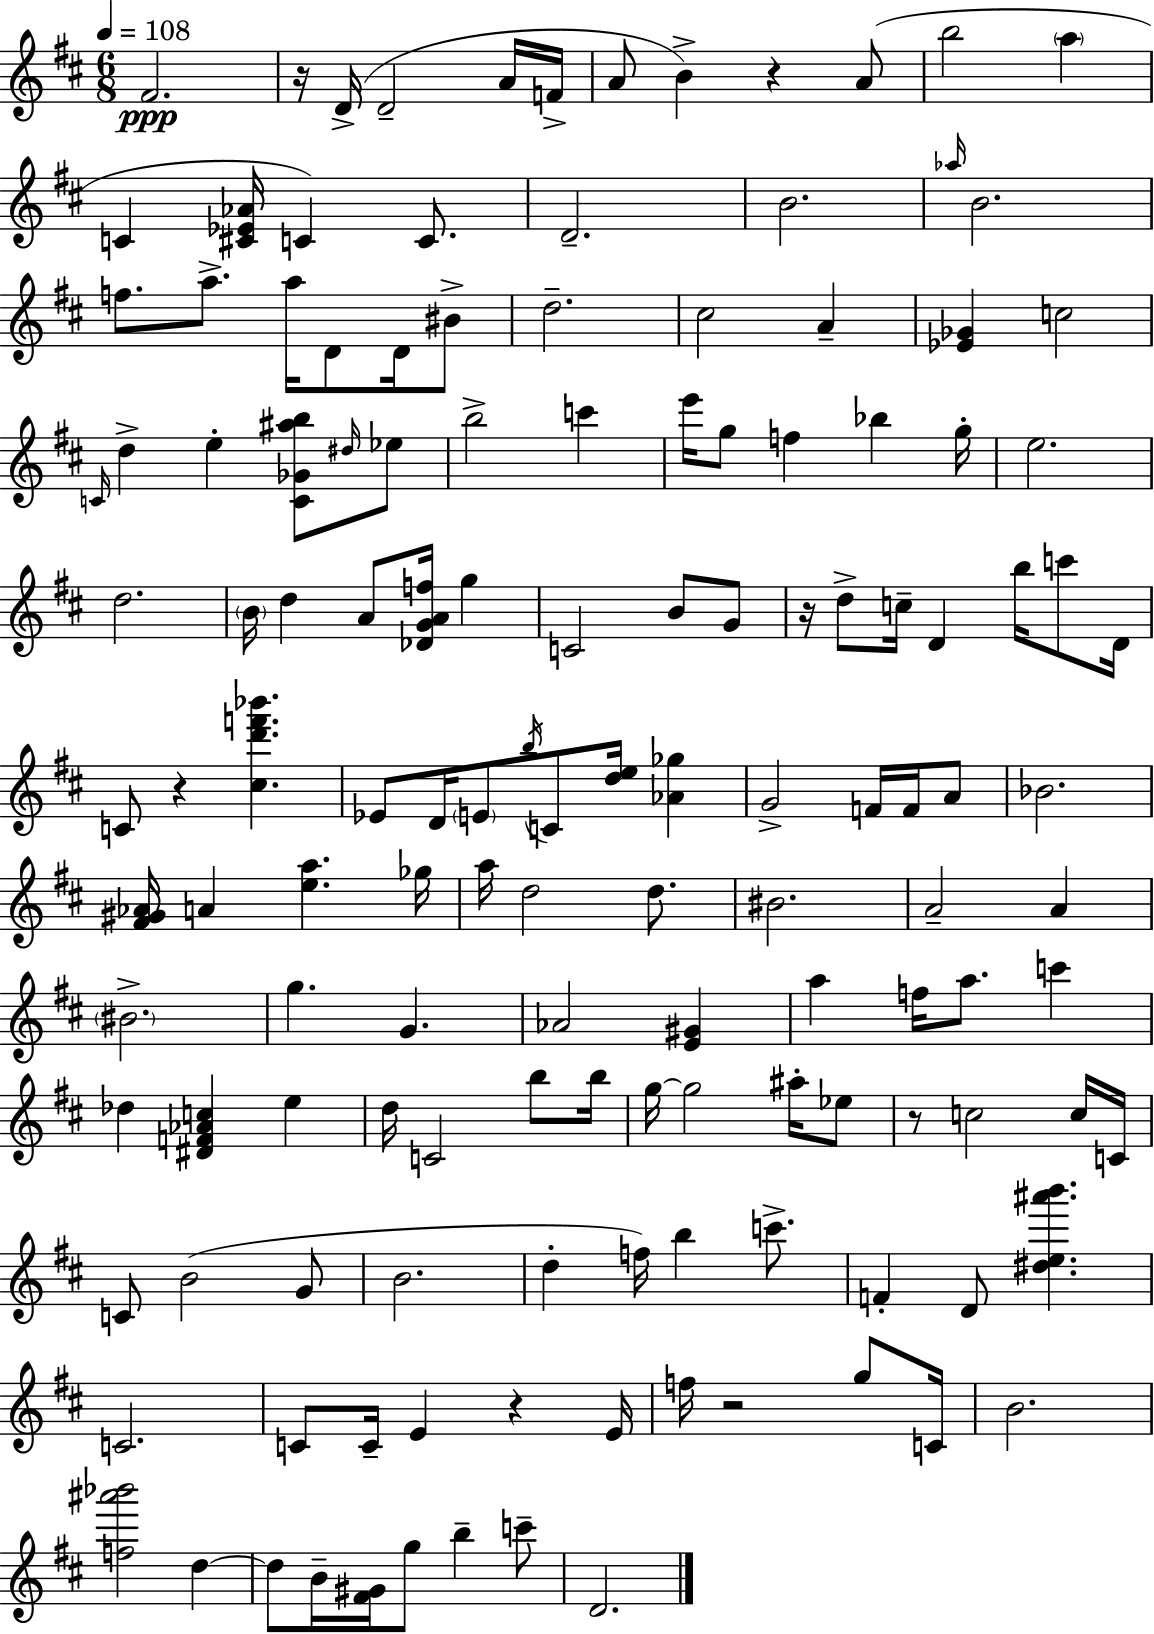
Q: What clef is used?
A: treble